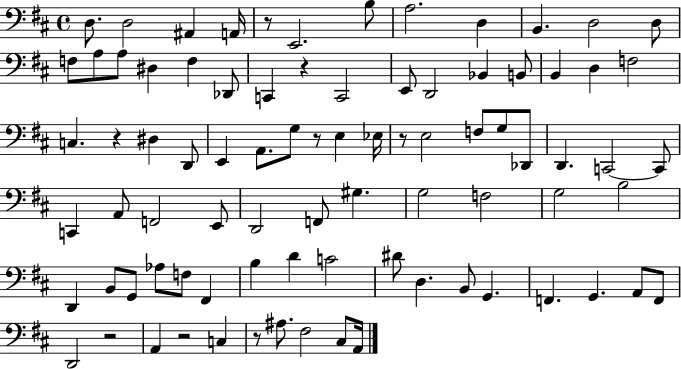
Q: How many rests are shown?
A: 8